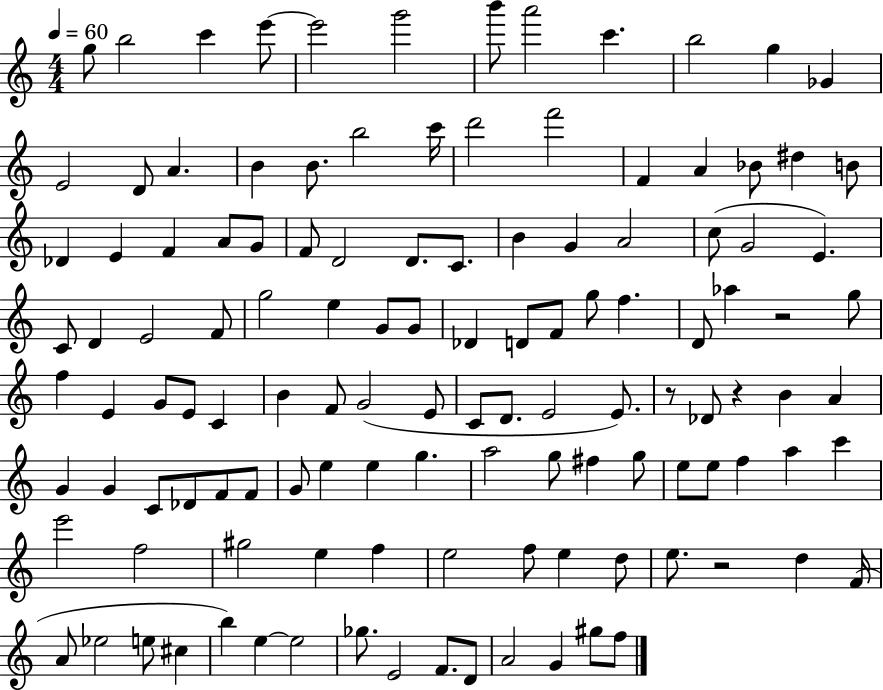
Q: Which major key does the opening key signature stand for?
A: C major